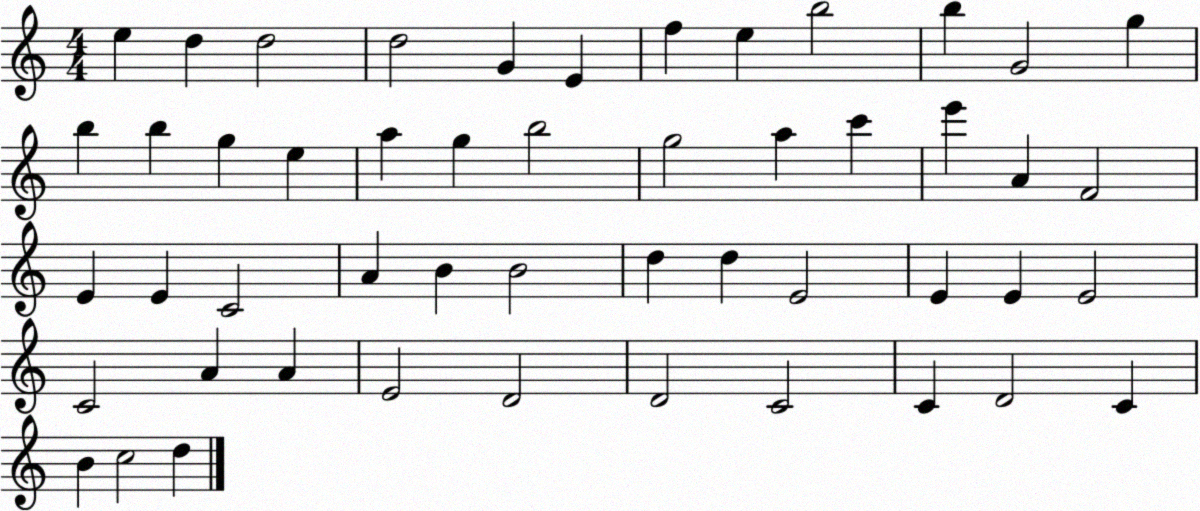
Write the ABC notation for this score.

X:1
T:
M:4/4
L:1/8
K:C
e2 d2 d4 | d4 G2 E2 | f2 e2 b4 | b2 G4 g2 |
b2 b2 g2 e2 | a2 g2 b4 | g4 a2 c'2 | e'2 A2 F4 |
E2 E2 C4 | A2 B2 B4 | d2 d2 E4 | E2 E2 E4 |
C4 A2 A2 | E4 D4 | D4 C4 | C2 D4 C2 |
B2 c4 d2 |]